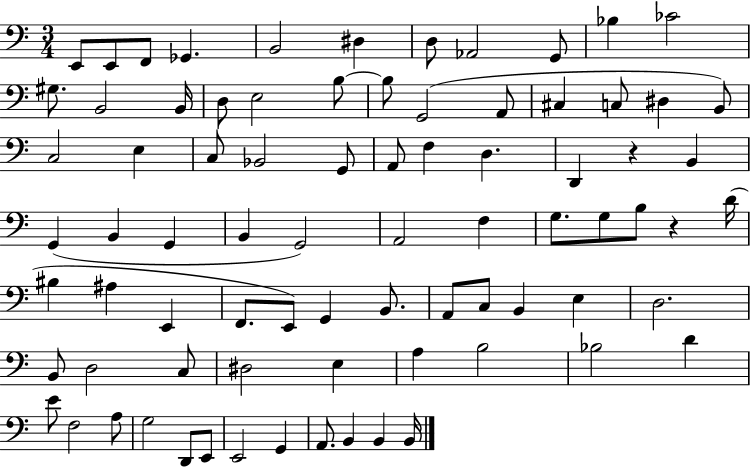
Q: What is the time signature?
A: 3/4